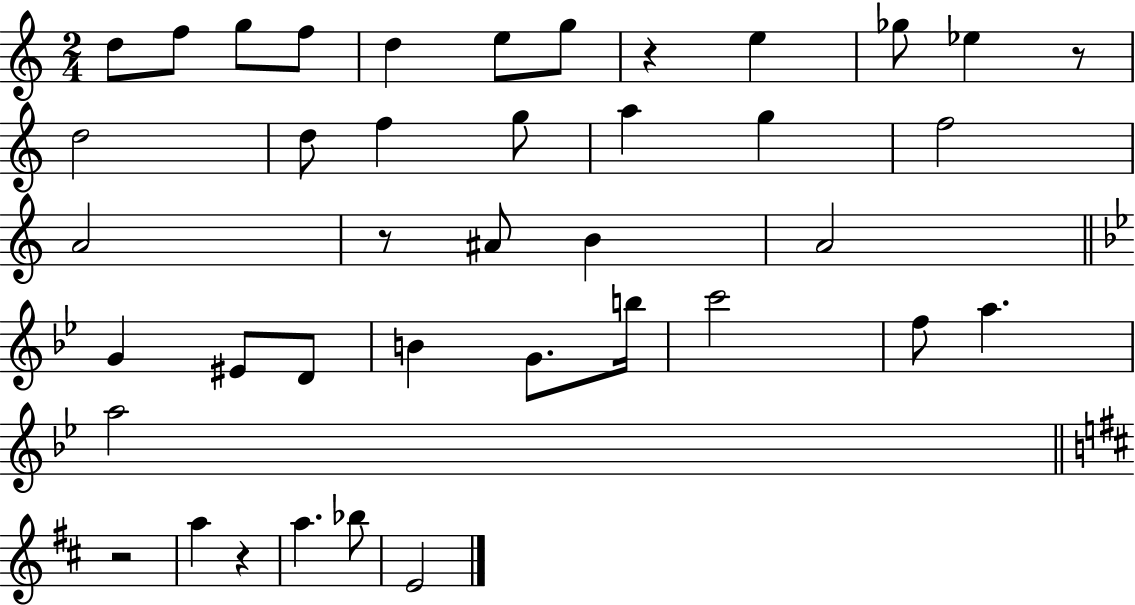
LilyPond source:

{
  \clef treble
  \numericTimeSignature
  \time 2/4
  \key c \major
  d''8 f''8 g''8 f''8 | d''4 e''8 g''8 | r4 e''4 | ges''8 ees''4 r8 | \break d''2 | d''8 f''4 g''8 | a''4 g''4 | f''2 | \break a'2 | r8 ais'8 b'4 | a'2 | \bar "||" \break \key bes \major g'4 eis'8 d'8 | b'4 g'8. b''16 | c'''2 | f''8 a''4. | \break a''2 | \bar "||" \break \key d \major r2 | a''4 r4 | a''4. bes''8 | e'2 | \break \bar "|."
}